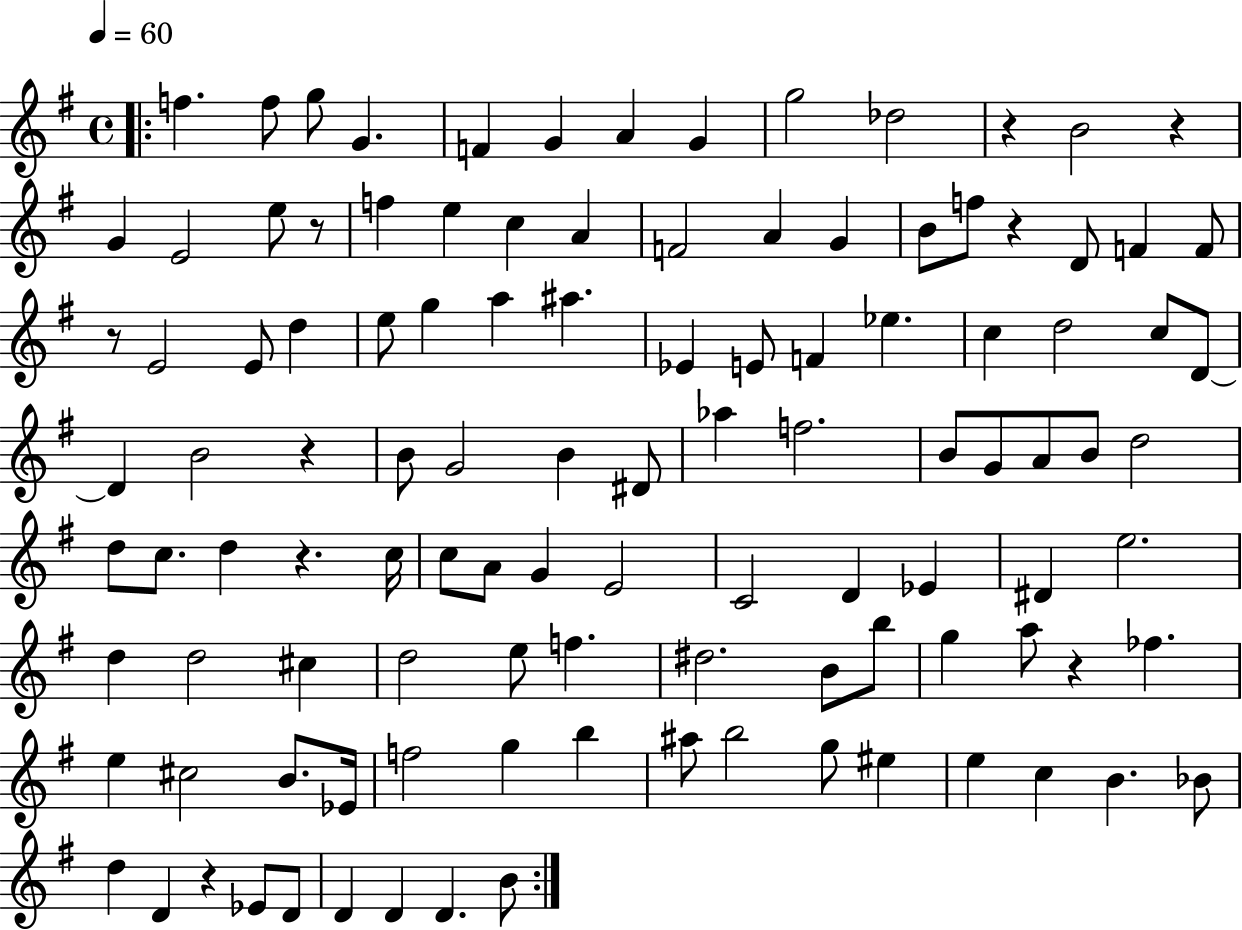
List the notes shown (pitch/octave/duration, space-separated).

F5/q. F5/e G5/e G4/q. F4/q G4/q A4/q G4/q G5/h Db5/h R/q B4/h R/q G4/q E4/h E5/e R/e F5/q E5/q C5/q A4/q F4/h A4/q G4/q B4/e F5/e R/q D4/e F4/q F4/e R/e E4/h E4/e D5/q E5/e G5/q A5/q A#5/q. Eb4/q E4/e F4/q Eb5/q. C5/q D5/h C5/e D4/e D4/q B4/h R/q B4/e G4/h B4/q D#4/e Ab5/q F5/h. B4/e G4/e A4/e B4/e D5/h D5/e C5/e. D5/q R/q. C5/s C5/e A4/e G4/q E4/h C4/h D4/q Eb4/q D#4/q E5/h. D5/q D5/h C#5/q D5/h E5/e F5/q. D#5/h. B4/e B5/e G5/q A5/e R/q Fb5/q. E5/q C#5/h B4/e. Eb4/s F5/h G5/q B5/q A#5/e B5/h G5/e E#5/q E5/q C5/q B4/q. Bb4/e D5/q D4/q R/q Eb4/e D4/e D4/q D4/q D4/q. B4/e